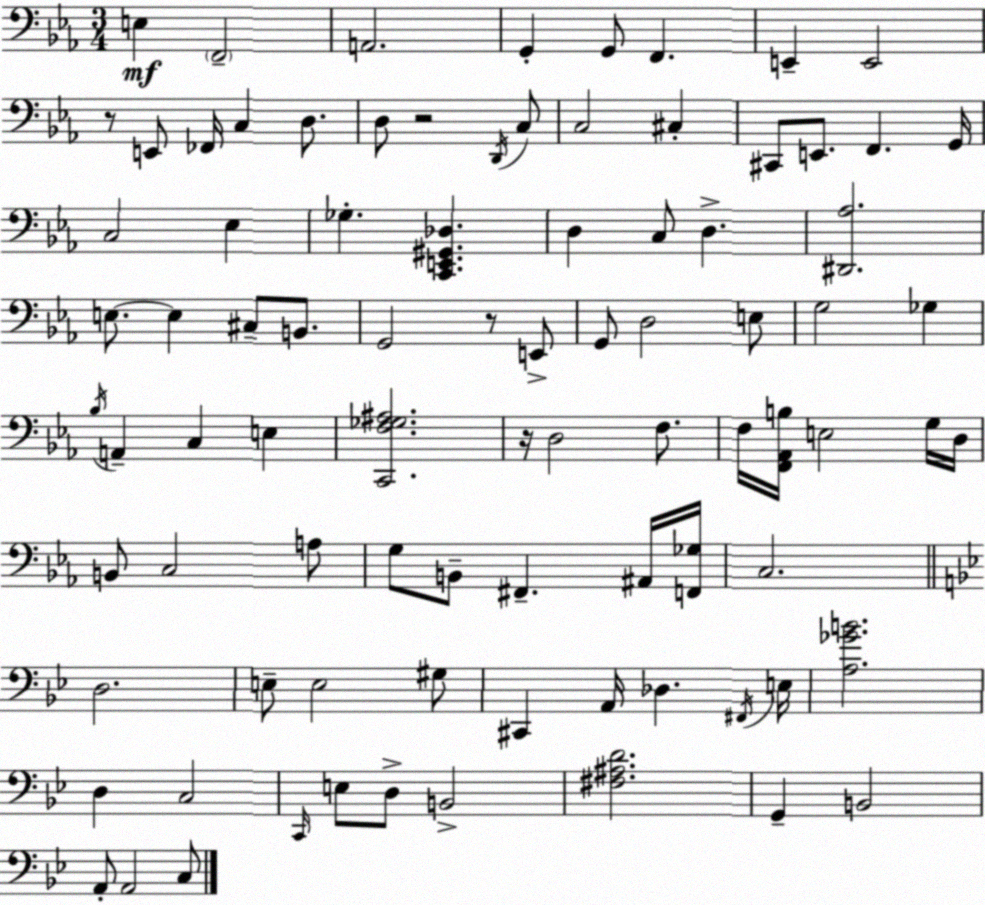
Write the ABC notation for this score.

X:1
T:
M:3/4
L:1/8
K:Cm clef=bass
!mf!=E,2 !tenuto!F,,4 | =A,,6 | .G,,2 G,, F,,3 | !tenuto!=E,,2 =E,,4 |
z =E,, _F,,/2 C,2 D,3/2 | D, z4 {/D,,/2} C, | C,4 .^C,2 | ^C,, =E,,3/2 F,,3 G,,/2 |
C,4 E,2 | ._G,3 [C,,=E,,^G,,_D,]3 | D,2 C, !accent!D,3 | [^D,,A,]6 |
=E,3/2- =E,2 !tenuto!^C, =B,,3/2 | G,,4 z !accent!=E,, | G,, D,4 =E, | G,4 _G,2 |
{/B,/2} !tenuto!=A,,2 C,2 =E,2 | [C,,F,_G,^A,]6 | z/2 D,4 F,3/2 | F,/2 [F,,A,,=B,]/2 =E,4 G,/2 D,/2 |
=B,, C,4 =A, | G, !tenuto!=B,, !tenuto!^F,,3 ^A,,/2 [=F,,_G,]/2 | C,6 ||
K:Bb clef=bass
D,6 | !tenuto!=E, =E,4 ^G, | ^C,,2 A,,/2 _D,3 {/^F,,/2} =E,/2 | [A,_G=B]6 |
D,2 C,4 | {C,,/2} =E, !accent!D, !accent!=B,,4 | [^F,^A,D]6 | !tenuto!G,,2 =B,,4 |
.A,, A,,4 C, |]